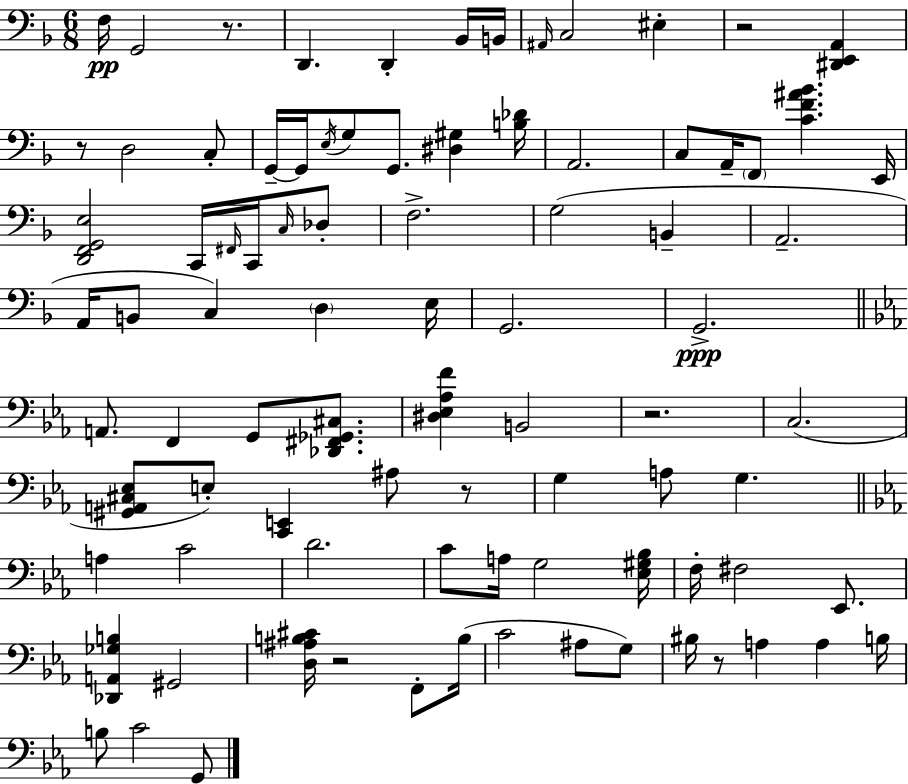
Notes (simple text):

F3/s G2/h R/e. D2/q. D2/q Bb2/s B2/s {A#2/s} C3/h E#3/q R/h [D#2,E2,A2]/q R/e D3/h C3/e G2/s G2/s {E3/s} G3/e G2/e. [D#3,G#3]/q [B3,Db4]/s A2/h. C3/e A2/s F2/e [C4,F4,A#4,Bb4]/q. E2/s [D2,F2,G2,E3]/h C2/s {F#2/s} C2/s {C3/s} Db3/e F3/h. G3/h B2/q A2/h. A2/s B2/e C3/q D3/q E3/s G2/h. G2/h. A2/e. F2/q G2/e [Db2,F#2,Gb2,C#3]/e. [D#3,Eb3,Ab3,F4]/q B2/h R/h. C3/h. [G#2,A2,C#3,Eb3]/e E3/e [C2,E2]/q A#3/e R/e G3/q A3/e G3/q. A3/q C4/h D4/h. C4/e A3/s G3/h [Eb3,G#3,Bb3]/s F3/s F#3/h Eb2/e. [Db2,A2,Gb3,B3]/q G#2/h [D3,A#3,B3,C#4]/s R/h F2/e B3/s C4/h A#3/e G3/e B#3/s R/e A3/q A3/q B3/s B3/e C4/h G2/e